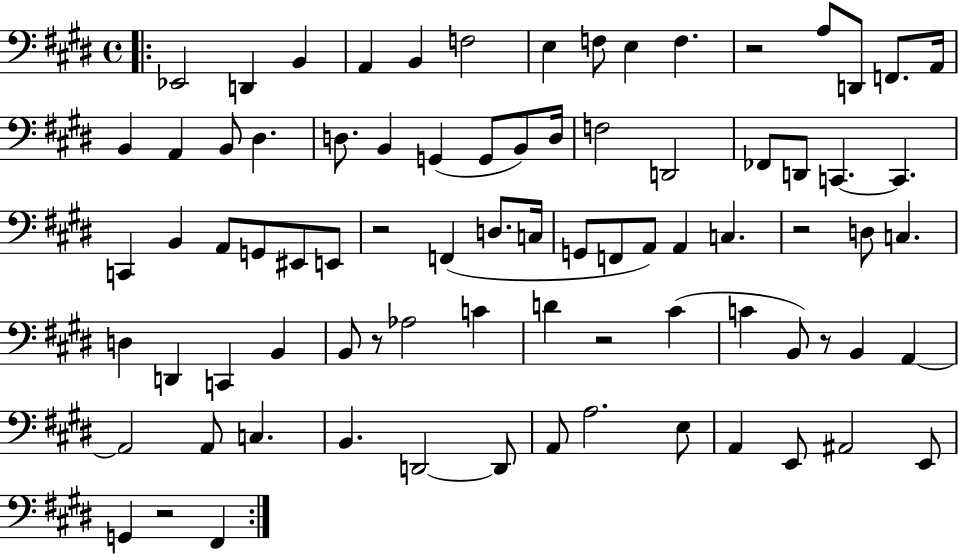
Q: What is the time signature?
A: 4/4